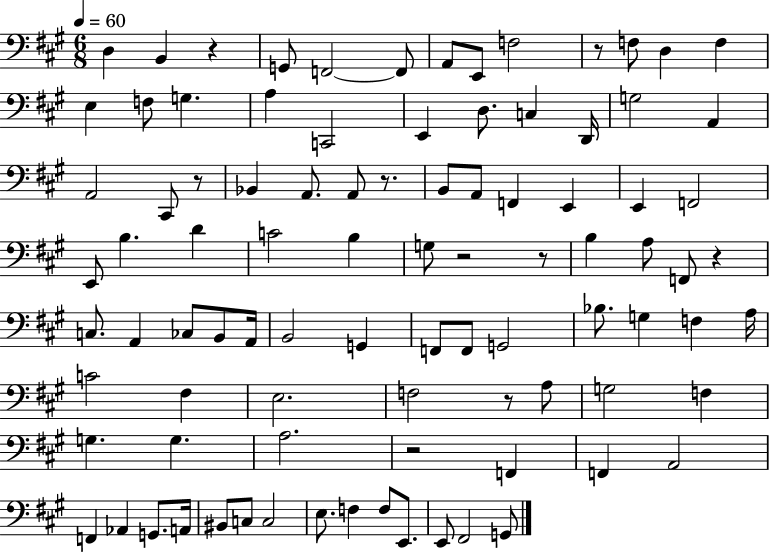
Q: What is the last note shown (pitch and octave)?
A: G2